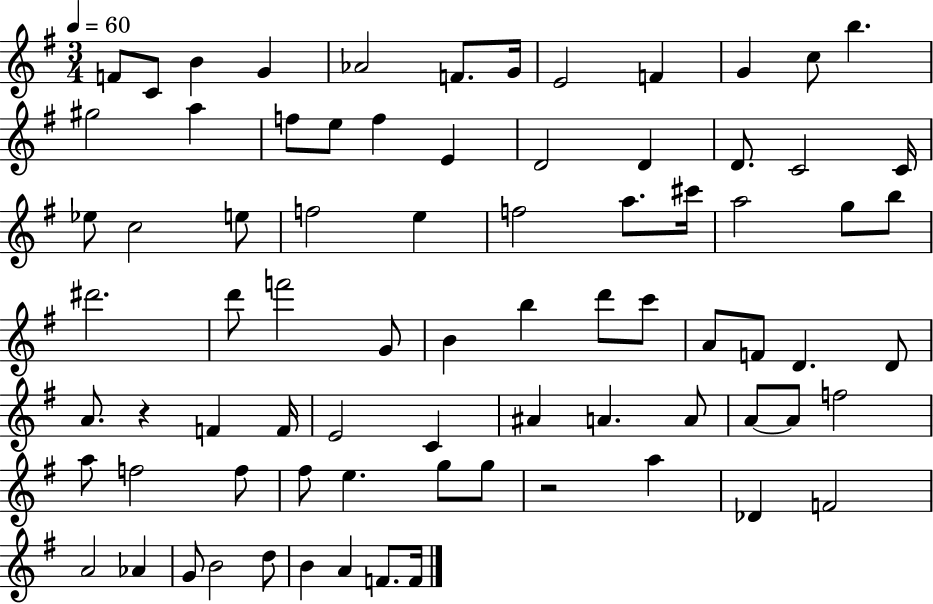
F4/e C4/e B4/q G4/q Ab4/h F4/e. G4/s E4/h F4/q G4/q C5/e B5/q. G#5/h A5/q F5/e E5/e F5/q E4/q D4/h D4/q D4/e. C4/h C4/s Eb5/e C5/h E5/e F5/h E5/q F5/h A5/e. C#6/s A5/h G5/e B5/e D#6/h. D6/e F6/h G4/e B4/q B5/q D6/e C6/e A4/e F4/e D4/q. D4/e A4/e. R/q F4/q F4/s E4/h C4/q A#4/q A4/q. A4/e A4/e A4/e F5/h A5/e F5/h F5/e F#5/e E5/q. G5/e G5/e R/h A5/q Db4/q F4/h A4/h Ab4/q G4/e B4/h D5/e B4/q A4/q F4/e. F4/s